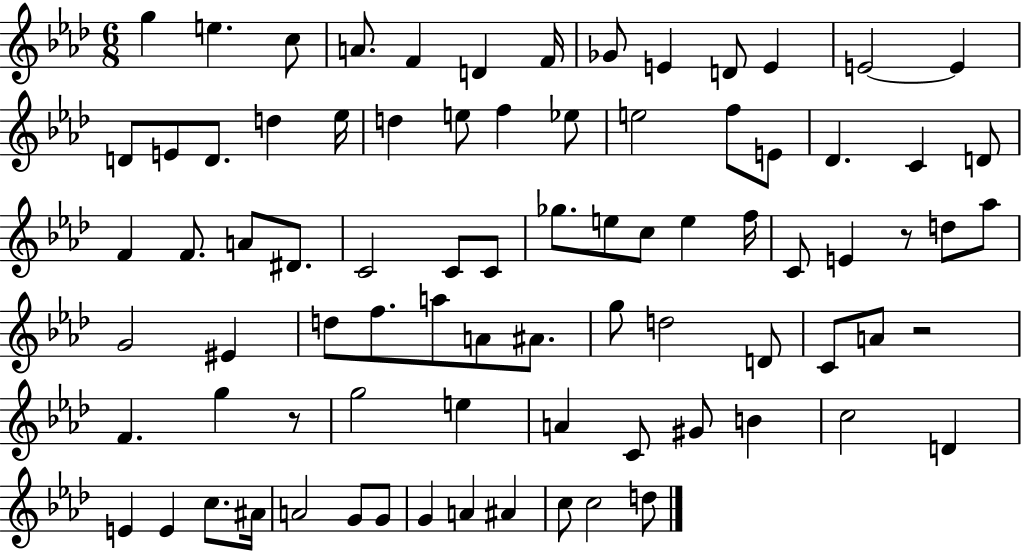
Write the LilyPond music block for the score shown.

{
  \clef treble
  \numericTimeSignature
  \time 6/8
  \key aes \major
  g''4 e''4. c''8 | a'8. f'4 d'4 f'16 | ges'8 e'4 d'8 e'4 | e'2~ e'4 | \break d'8 e'8 d'8. d''4 ees''16 | d''4 e''8 f''4 ees''8 | e''2 f''8 e'8 | des'4. c'4 d'8 | \break f'4 f'8. a'8 dis'8. | c'2 c'8 c'8 | ges''8. e''8 c''8 e''4 f''16 | c'8 e'4 r8 d''8 aes''8 | \break g'2 eis'4 | d''8 f''8. a''8 a'8 ais'8. | g''8 d''2 d'8 | c'8 a'8 r2 | \break f'4. g''4 r8 | g''2 e''4 | a'4 c'8 gis'8 b'4 | c''2 d'4 | \break e'4 e'4 c''8. ais'16 | a'2 g'8 g'8 | g'4 a'4 ais'4 | c''8 c''2 d''8 | \break \bar "|."
}